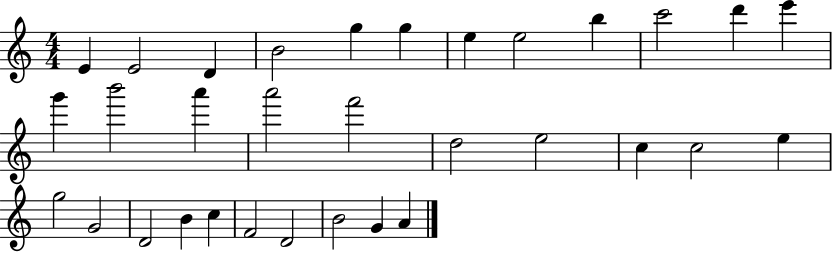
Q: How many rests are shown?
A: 0